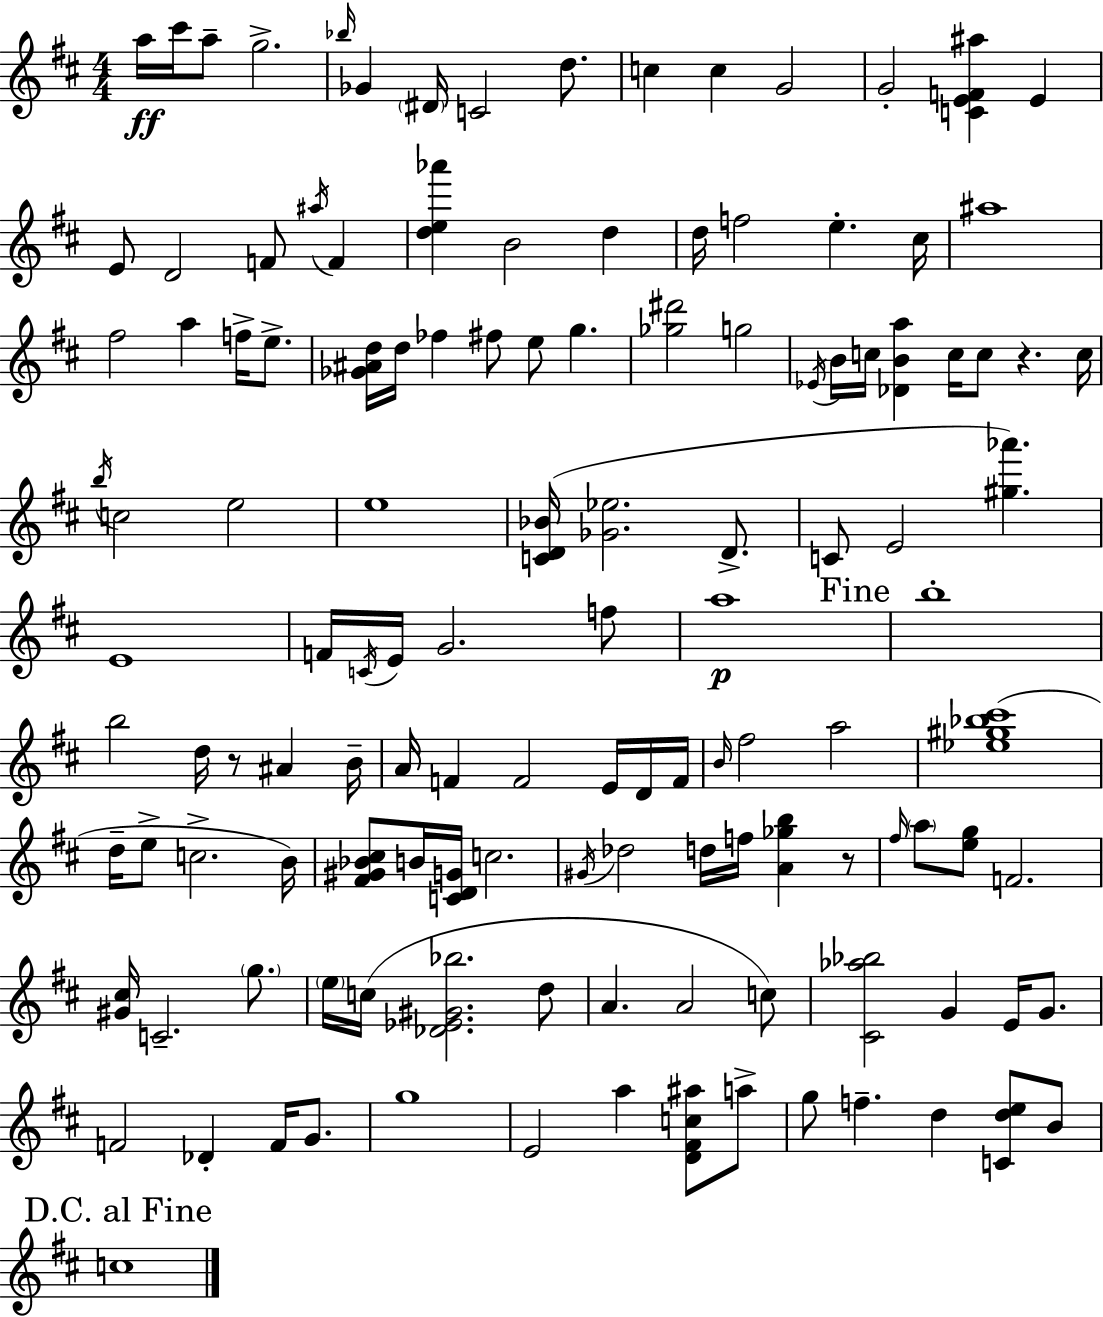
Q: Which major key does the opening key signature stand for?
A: D major